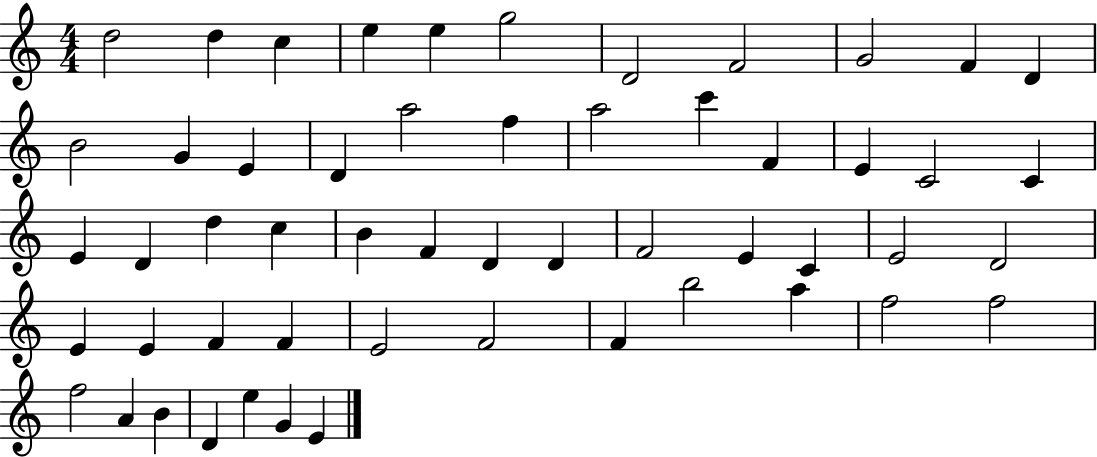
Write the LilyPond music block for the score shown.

{
  \clef treble
  \numericTimeSignature
  \time 4/4
  \key c \major
  d''2 d''4 c''4 | e''4 e''4 g''2 | d'2 f'2 | g'2 f'4 d'4 | \break b'2 g'4 e'4 | d'4 a''2 f''4 | a''2 c'''4 f'4 | e'4 c'2 c'4 | \break e'4 d'4 d''4 c''4 | b'4 f'4 d'4 d'4 | f'2 e'4 c'4 | e'2 d'2 | \break e'4 e'4 f'4 f'4 | e'2 f'2 | f'4 b''2 a''4 | f''2 f''2 | \break f''2 a'4 b'4 | d'4 e''4 g'4 e'4 | \bar "|."
}